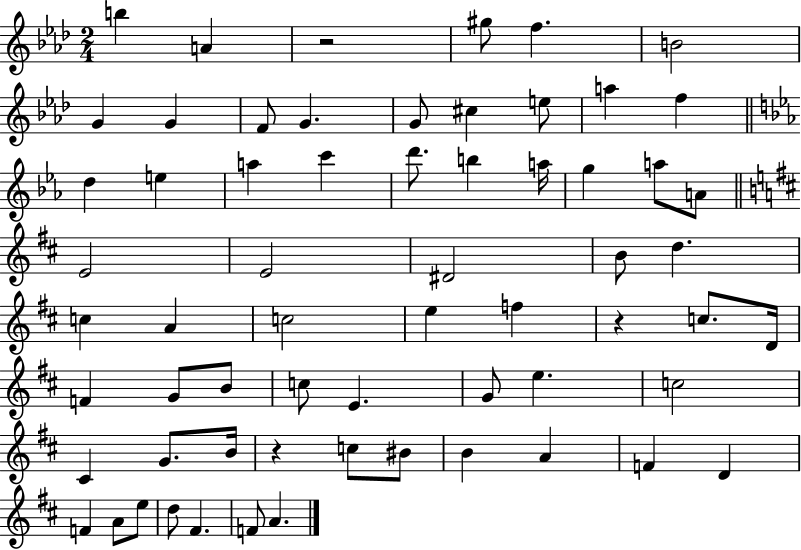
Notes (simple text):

B5/q A4/q R/h G#5/e F5/q. B4/h G4/q G4/q F4/e G4/q. G4/e C#5/q E5/e A5/q F5/q D5/q E5/q A5/q C6/q D6/e. B5/q A5/s G5/q A5/e A4/e E4/h E4/h D#4/h B4/e D5/q. C5/q A4/q C5/h E5/q F5/q R/q C5/e. D4/s F4/q G4/e B4/e C5/e E4/q. G4/e E5/q. C5/h C#4/q G4/e. B4/s R/q C5/e B#4/e B4/q A4/q F4/q D4/q F4/q A4/e E5/e D5/e F#4/q. F4/e A4/q.